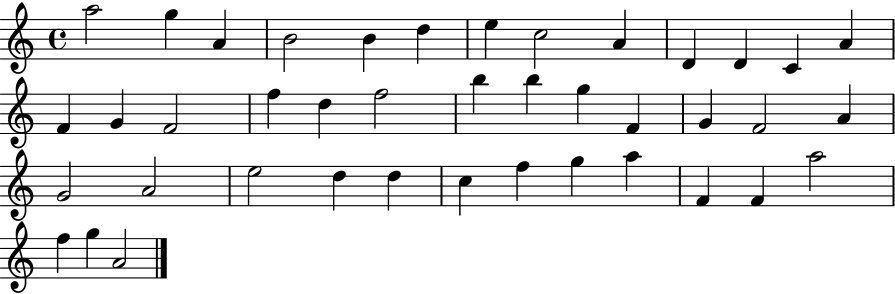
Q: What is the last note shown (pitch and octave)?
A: A4